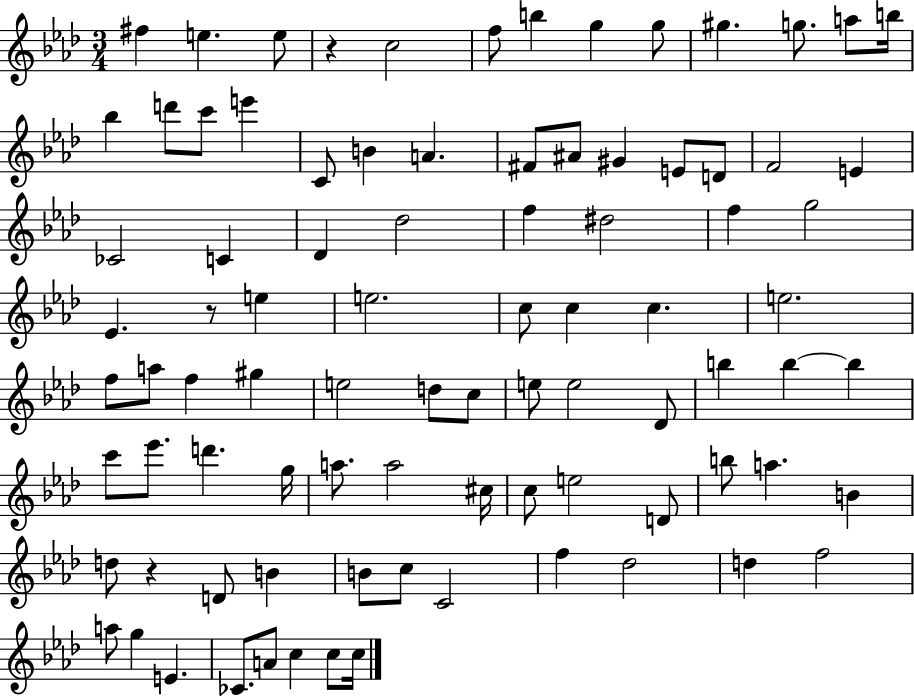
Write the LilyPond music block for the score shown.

{
  \clef treble
  \numericTimeSignature
  \time 3/4
  \key aes \major
  fis''4 e''4. e''8 | r4 c''2 | f''8 b''4 g''4 g''8 | gis''4. g''8. a''8 b''16 | \break bes''4 d'''8 c'''8 e'''4 | c'8 b'4 a'4. | fis'8 ais'8 gis'4 e'8 d'8 | f'2 e'4 | \break ces'2 c'4 | des'4 des''2 | f''4 dis''2 | f''4 g''2 | \break ees'4. r8 e''4 | e''2. | c''8 c''4 c''4. | e''2. | \break f''8 a''8 f''4 gis''4 | e''2 d''8 c''8 | e''8 e''2 des'8 | b''4 b''4~ b''4 | \break c'''8 ees'''8. d'''4. g''16 | a''8. a''2 cis''16 | c''8 e''2 d'8 | b''8 a''4. b'4 | \break d''8 r4 d'8 b'4 | b'8 c''8 c'2 | f''4 des''2 | d''4 f''2 | \break a''8 g''4 e'4. | ces'8. a'8 c''4 c''8 c''16 | \bar "|."
}